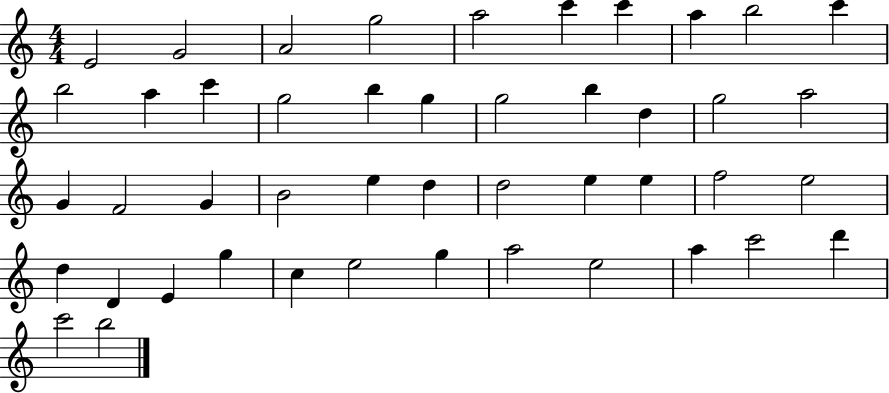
X:1
T:
M:4/4
L:1/8
K:C
E4 G4 | A4 g4 | a4 c'2 c'2 | a2 b4 c'2 |
b4 a2 c'2 | g4 b2 g2 | g4 b2 d2 | g4 a4 |
G2 F4 G2 | B4 e2 d2 | d4 e2 e2 | f4 e4 |
d2 D2 E2 g2 | c2 e4 g2 | a4 e4 | a2 c'4 d'2 |
c'4 b4 |]